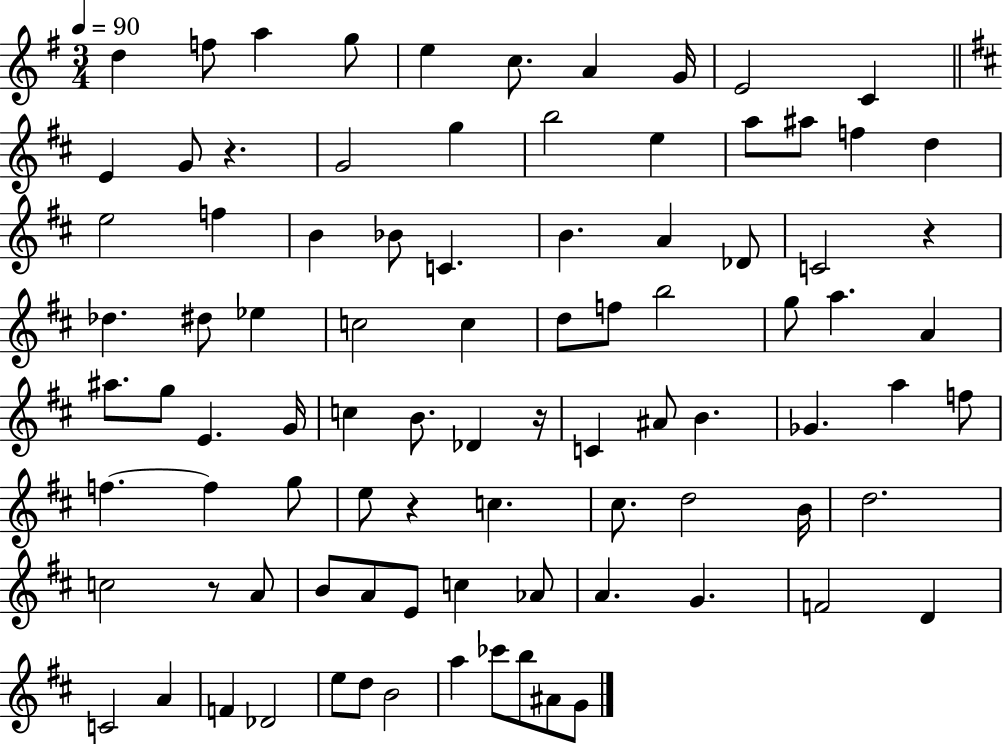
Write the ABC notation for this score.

X:1
T:
M:3/4
L:1/8
Q:1/4=90
K:G
d2 =f a2 g | e2 c3/2 A2 G/2 | E4 C2 ||
K:Bm
E2 G z3 | G4 g2 | b4 e2 | a ^a =f2 d2 |
e4 =f2 | B2 _B =C3 | B3 A2 _D | =C4 z2 |
_d3 ^d _e2 | =c4 =c2 | d =f b4 | g a3 A2 |
^a3/2 g E3 G/2 | =c2 B3/2 _D2 z/2 | =C2 ^A B3 | _G3 a2 =f |
=f3- =f2 g | e z2 =c3 | c3/2 d4 B/2 | d6 |
=c4 z A | B A E =c2 _A | A3 G3 | =F4 D2 |
=C4 A2 | =F2 _D4 | e d B4 | a2 _c' b ^A G |]